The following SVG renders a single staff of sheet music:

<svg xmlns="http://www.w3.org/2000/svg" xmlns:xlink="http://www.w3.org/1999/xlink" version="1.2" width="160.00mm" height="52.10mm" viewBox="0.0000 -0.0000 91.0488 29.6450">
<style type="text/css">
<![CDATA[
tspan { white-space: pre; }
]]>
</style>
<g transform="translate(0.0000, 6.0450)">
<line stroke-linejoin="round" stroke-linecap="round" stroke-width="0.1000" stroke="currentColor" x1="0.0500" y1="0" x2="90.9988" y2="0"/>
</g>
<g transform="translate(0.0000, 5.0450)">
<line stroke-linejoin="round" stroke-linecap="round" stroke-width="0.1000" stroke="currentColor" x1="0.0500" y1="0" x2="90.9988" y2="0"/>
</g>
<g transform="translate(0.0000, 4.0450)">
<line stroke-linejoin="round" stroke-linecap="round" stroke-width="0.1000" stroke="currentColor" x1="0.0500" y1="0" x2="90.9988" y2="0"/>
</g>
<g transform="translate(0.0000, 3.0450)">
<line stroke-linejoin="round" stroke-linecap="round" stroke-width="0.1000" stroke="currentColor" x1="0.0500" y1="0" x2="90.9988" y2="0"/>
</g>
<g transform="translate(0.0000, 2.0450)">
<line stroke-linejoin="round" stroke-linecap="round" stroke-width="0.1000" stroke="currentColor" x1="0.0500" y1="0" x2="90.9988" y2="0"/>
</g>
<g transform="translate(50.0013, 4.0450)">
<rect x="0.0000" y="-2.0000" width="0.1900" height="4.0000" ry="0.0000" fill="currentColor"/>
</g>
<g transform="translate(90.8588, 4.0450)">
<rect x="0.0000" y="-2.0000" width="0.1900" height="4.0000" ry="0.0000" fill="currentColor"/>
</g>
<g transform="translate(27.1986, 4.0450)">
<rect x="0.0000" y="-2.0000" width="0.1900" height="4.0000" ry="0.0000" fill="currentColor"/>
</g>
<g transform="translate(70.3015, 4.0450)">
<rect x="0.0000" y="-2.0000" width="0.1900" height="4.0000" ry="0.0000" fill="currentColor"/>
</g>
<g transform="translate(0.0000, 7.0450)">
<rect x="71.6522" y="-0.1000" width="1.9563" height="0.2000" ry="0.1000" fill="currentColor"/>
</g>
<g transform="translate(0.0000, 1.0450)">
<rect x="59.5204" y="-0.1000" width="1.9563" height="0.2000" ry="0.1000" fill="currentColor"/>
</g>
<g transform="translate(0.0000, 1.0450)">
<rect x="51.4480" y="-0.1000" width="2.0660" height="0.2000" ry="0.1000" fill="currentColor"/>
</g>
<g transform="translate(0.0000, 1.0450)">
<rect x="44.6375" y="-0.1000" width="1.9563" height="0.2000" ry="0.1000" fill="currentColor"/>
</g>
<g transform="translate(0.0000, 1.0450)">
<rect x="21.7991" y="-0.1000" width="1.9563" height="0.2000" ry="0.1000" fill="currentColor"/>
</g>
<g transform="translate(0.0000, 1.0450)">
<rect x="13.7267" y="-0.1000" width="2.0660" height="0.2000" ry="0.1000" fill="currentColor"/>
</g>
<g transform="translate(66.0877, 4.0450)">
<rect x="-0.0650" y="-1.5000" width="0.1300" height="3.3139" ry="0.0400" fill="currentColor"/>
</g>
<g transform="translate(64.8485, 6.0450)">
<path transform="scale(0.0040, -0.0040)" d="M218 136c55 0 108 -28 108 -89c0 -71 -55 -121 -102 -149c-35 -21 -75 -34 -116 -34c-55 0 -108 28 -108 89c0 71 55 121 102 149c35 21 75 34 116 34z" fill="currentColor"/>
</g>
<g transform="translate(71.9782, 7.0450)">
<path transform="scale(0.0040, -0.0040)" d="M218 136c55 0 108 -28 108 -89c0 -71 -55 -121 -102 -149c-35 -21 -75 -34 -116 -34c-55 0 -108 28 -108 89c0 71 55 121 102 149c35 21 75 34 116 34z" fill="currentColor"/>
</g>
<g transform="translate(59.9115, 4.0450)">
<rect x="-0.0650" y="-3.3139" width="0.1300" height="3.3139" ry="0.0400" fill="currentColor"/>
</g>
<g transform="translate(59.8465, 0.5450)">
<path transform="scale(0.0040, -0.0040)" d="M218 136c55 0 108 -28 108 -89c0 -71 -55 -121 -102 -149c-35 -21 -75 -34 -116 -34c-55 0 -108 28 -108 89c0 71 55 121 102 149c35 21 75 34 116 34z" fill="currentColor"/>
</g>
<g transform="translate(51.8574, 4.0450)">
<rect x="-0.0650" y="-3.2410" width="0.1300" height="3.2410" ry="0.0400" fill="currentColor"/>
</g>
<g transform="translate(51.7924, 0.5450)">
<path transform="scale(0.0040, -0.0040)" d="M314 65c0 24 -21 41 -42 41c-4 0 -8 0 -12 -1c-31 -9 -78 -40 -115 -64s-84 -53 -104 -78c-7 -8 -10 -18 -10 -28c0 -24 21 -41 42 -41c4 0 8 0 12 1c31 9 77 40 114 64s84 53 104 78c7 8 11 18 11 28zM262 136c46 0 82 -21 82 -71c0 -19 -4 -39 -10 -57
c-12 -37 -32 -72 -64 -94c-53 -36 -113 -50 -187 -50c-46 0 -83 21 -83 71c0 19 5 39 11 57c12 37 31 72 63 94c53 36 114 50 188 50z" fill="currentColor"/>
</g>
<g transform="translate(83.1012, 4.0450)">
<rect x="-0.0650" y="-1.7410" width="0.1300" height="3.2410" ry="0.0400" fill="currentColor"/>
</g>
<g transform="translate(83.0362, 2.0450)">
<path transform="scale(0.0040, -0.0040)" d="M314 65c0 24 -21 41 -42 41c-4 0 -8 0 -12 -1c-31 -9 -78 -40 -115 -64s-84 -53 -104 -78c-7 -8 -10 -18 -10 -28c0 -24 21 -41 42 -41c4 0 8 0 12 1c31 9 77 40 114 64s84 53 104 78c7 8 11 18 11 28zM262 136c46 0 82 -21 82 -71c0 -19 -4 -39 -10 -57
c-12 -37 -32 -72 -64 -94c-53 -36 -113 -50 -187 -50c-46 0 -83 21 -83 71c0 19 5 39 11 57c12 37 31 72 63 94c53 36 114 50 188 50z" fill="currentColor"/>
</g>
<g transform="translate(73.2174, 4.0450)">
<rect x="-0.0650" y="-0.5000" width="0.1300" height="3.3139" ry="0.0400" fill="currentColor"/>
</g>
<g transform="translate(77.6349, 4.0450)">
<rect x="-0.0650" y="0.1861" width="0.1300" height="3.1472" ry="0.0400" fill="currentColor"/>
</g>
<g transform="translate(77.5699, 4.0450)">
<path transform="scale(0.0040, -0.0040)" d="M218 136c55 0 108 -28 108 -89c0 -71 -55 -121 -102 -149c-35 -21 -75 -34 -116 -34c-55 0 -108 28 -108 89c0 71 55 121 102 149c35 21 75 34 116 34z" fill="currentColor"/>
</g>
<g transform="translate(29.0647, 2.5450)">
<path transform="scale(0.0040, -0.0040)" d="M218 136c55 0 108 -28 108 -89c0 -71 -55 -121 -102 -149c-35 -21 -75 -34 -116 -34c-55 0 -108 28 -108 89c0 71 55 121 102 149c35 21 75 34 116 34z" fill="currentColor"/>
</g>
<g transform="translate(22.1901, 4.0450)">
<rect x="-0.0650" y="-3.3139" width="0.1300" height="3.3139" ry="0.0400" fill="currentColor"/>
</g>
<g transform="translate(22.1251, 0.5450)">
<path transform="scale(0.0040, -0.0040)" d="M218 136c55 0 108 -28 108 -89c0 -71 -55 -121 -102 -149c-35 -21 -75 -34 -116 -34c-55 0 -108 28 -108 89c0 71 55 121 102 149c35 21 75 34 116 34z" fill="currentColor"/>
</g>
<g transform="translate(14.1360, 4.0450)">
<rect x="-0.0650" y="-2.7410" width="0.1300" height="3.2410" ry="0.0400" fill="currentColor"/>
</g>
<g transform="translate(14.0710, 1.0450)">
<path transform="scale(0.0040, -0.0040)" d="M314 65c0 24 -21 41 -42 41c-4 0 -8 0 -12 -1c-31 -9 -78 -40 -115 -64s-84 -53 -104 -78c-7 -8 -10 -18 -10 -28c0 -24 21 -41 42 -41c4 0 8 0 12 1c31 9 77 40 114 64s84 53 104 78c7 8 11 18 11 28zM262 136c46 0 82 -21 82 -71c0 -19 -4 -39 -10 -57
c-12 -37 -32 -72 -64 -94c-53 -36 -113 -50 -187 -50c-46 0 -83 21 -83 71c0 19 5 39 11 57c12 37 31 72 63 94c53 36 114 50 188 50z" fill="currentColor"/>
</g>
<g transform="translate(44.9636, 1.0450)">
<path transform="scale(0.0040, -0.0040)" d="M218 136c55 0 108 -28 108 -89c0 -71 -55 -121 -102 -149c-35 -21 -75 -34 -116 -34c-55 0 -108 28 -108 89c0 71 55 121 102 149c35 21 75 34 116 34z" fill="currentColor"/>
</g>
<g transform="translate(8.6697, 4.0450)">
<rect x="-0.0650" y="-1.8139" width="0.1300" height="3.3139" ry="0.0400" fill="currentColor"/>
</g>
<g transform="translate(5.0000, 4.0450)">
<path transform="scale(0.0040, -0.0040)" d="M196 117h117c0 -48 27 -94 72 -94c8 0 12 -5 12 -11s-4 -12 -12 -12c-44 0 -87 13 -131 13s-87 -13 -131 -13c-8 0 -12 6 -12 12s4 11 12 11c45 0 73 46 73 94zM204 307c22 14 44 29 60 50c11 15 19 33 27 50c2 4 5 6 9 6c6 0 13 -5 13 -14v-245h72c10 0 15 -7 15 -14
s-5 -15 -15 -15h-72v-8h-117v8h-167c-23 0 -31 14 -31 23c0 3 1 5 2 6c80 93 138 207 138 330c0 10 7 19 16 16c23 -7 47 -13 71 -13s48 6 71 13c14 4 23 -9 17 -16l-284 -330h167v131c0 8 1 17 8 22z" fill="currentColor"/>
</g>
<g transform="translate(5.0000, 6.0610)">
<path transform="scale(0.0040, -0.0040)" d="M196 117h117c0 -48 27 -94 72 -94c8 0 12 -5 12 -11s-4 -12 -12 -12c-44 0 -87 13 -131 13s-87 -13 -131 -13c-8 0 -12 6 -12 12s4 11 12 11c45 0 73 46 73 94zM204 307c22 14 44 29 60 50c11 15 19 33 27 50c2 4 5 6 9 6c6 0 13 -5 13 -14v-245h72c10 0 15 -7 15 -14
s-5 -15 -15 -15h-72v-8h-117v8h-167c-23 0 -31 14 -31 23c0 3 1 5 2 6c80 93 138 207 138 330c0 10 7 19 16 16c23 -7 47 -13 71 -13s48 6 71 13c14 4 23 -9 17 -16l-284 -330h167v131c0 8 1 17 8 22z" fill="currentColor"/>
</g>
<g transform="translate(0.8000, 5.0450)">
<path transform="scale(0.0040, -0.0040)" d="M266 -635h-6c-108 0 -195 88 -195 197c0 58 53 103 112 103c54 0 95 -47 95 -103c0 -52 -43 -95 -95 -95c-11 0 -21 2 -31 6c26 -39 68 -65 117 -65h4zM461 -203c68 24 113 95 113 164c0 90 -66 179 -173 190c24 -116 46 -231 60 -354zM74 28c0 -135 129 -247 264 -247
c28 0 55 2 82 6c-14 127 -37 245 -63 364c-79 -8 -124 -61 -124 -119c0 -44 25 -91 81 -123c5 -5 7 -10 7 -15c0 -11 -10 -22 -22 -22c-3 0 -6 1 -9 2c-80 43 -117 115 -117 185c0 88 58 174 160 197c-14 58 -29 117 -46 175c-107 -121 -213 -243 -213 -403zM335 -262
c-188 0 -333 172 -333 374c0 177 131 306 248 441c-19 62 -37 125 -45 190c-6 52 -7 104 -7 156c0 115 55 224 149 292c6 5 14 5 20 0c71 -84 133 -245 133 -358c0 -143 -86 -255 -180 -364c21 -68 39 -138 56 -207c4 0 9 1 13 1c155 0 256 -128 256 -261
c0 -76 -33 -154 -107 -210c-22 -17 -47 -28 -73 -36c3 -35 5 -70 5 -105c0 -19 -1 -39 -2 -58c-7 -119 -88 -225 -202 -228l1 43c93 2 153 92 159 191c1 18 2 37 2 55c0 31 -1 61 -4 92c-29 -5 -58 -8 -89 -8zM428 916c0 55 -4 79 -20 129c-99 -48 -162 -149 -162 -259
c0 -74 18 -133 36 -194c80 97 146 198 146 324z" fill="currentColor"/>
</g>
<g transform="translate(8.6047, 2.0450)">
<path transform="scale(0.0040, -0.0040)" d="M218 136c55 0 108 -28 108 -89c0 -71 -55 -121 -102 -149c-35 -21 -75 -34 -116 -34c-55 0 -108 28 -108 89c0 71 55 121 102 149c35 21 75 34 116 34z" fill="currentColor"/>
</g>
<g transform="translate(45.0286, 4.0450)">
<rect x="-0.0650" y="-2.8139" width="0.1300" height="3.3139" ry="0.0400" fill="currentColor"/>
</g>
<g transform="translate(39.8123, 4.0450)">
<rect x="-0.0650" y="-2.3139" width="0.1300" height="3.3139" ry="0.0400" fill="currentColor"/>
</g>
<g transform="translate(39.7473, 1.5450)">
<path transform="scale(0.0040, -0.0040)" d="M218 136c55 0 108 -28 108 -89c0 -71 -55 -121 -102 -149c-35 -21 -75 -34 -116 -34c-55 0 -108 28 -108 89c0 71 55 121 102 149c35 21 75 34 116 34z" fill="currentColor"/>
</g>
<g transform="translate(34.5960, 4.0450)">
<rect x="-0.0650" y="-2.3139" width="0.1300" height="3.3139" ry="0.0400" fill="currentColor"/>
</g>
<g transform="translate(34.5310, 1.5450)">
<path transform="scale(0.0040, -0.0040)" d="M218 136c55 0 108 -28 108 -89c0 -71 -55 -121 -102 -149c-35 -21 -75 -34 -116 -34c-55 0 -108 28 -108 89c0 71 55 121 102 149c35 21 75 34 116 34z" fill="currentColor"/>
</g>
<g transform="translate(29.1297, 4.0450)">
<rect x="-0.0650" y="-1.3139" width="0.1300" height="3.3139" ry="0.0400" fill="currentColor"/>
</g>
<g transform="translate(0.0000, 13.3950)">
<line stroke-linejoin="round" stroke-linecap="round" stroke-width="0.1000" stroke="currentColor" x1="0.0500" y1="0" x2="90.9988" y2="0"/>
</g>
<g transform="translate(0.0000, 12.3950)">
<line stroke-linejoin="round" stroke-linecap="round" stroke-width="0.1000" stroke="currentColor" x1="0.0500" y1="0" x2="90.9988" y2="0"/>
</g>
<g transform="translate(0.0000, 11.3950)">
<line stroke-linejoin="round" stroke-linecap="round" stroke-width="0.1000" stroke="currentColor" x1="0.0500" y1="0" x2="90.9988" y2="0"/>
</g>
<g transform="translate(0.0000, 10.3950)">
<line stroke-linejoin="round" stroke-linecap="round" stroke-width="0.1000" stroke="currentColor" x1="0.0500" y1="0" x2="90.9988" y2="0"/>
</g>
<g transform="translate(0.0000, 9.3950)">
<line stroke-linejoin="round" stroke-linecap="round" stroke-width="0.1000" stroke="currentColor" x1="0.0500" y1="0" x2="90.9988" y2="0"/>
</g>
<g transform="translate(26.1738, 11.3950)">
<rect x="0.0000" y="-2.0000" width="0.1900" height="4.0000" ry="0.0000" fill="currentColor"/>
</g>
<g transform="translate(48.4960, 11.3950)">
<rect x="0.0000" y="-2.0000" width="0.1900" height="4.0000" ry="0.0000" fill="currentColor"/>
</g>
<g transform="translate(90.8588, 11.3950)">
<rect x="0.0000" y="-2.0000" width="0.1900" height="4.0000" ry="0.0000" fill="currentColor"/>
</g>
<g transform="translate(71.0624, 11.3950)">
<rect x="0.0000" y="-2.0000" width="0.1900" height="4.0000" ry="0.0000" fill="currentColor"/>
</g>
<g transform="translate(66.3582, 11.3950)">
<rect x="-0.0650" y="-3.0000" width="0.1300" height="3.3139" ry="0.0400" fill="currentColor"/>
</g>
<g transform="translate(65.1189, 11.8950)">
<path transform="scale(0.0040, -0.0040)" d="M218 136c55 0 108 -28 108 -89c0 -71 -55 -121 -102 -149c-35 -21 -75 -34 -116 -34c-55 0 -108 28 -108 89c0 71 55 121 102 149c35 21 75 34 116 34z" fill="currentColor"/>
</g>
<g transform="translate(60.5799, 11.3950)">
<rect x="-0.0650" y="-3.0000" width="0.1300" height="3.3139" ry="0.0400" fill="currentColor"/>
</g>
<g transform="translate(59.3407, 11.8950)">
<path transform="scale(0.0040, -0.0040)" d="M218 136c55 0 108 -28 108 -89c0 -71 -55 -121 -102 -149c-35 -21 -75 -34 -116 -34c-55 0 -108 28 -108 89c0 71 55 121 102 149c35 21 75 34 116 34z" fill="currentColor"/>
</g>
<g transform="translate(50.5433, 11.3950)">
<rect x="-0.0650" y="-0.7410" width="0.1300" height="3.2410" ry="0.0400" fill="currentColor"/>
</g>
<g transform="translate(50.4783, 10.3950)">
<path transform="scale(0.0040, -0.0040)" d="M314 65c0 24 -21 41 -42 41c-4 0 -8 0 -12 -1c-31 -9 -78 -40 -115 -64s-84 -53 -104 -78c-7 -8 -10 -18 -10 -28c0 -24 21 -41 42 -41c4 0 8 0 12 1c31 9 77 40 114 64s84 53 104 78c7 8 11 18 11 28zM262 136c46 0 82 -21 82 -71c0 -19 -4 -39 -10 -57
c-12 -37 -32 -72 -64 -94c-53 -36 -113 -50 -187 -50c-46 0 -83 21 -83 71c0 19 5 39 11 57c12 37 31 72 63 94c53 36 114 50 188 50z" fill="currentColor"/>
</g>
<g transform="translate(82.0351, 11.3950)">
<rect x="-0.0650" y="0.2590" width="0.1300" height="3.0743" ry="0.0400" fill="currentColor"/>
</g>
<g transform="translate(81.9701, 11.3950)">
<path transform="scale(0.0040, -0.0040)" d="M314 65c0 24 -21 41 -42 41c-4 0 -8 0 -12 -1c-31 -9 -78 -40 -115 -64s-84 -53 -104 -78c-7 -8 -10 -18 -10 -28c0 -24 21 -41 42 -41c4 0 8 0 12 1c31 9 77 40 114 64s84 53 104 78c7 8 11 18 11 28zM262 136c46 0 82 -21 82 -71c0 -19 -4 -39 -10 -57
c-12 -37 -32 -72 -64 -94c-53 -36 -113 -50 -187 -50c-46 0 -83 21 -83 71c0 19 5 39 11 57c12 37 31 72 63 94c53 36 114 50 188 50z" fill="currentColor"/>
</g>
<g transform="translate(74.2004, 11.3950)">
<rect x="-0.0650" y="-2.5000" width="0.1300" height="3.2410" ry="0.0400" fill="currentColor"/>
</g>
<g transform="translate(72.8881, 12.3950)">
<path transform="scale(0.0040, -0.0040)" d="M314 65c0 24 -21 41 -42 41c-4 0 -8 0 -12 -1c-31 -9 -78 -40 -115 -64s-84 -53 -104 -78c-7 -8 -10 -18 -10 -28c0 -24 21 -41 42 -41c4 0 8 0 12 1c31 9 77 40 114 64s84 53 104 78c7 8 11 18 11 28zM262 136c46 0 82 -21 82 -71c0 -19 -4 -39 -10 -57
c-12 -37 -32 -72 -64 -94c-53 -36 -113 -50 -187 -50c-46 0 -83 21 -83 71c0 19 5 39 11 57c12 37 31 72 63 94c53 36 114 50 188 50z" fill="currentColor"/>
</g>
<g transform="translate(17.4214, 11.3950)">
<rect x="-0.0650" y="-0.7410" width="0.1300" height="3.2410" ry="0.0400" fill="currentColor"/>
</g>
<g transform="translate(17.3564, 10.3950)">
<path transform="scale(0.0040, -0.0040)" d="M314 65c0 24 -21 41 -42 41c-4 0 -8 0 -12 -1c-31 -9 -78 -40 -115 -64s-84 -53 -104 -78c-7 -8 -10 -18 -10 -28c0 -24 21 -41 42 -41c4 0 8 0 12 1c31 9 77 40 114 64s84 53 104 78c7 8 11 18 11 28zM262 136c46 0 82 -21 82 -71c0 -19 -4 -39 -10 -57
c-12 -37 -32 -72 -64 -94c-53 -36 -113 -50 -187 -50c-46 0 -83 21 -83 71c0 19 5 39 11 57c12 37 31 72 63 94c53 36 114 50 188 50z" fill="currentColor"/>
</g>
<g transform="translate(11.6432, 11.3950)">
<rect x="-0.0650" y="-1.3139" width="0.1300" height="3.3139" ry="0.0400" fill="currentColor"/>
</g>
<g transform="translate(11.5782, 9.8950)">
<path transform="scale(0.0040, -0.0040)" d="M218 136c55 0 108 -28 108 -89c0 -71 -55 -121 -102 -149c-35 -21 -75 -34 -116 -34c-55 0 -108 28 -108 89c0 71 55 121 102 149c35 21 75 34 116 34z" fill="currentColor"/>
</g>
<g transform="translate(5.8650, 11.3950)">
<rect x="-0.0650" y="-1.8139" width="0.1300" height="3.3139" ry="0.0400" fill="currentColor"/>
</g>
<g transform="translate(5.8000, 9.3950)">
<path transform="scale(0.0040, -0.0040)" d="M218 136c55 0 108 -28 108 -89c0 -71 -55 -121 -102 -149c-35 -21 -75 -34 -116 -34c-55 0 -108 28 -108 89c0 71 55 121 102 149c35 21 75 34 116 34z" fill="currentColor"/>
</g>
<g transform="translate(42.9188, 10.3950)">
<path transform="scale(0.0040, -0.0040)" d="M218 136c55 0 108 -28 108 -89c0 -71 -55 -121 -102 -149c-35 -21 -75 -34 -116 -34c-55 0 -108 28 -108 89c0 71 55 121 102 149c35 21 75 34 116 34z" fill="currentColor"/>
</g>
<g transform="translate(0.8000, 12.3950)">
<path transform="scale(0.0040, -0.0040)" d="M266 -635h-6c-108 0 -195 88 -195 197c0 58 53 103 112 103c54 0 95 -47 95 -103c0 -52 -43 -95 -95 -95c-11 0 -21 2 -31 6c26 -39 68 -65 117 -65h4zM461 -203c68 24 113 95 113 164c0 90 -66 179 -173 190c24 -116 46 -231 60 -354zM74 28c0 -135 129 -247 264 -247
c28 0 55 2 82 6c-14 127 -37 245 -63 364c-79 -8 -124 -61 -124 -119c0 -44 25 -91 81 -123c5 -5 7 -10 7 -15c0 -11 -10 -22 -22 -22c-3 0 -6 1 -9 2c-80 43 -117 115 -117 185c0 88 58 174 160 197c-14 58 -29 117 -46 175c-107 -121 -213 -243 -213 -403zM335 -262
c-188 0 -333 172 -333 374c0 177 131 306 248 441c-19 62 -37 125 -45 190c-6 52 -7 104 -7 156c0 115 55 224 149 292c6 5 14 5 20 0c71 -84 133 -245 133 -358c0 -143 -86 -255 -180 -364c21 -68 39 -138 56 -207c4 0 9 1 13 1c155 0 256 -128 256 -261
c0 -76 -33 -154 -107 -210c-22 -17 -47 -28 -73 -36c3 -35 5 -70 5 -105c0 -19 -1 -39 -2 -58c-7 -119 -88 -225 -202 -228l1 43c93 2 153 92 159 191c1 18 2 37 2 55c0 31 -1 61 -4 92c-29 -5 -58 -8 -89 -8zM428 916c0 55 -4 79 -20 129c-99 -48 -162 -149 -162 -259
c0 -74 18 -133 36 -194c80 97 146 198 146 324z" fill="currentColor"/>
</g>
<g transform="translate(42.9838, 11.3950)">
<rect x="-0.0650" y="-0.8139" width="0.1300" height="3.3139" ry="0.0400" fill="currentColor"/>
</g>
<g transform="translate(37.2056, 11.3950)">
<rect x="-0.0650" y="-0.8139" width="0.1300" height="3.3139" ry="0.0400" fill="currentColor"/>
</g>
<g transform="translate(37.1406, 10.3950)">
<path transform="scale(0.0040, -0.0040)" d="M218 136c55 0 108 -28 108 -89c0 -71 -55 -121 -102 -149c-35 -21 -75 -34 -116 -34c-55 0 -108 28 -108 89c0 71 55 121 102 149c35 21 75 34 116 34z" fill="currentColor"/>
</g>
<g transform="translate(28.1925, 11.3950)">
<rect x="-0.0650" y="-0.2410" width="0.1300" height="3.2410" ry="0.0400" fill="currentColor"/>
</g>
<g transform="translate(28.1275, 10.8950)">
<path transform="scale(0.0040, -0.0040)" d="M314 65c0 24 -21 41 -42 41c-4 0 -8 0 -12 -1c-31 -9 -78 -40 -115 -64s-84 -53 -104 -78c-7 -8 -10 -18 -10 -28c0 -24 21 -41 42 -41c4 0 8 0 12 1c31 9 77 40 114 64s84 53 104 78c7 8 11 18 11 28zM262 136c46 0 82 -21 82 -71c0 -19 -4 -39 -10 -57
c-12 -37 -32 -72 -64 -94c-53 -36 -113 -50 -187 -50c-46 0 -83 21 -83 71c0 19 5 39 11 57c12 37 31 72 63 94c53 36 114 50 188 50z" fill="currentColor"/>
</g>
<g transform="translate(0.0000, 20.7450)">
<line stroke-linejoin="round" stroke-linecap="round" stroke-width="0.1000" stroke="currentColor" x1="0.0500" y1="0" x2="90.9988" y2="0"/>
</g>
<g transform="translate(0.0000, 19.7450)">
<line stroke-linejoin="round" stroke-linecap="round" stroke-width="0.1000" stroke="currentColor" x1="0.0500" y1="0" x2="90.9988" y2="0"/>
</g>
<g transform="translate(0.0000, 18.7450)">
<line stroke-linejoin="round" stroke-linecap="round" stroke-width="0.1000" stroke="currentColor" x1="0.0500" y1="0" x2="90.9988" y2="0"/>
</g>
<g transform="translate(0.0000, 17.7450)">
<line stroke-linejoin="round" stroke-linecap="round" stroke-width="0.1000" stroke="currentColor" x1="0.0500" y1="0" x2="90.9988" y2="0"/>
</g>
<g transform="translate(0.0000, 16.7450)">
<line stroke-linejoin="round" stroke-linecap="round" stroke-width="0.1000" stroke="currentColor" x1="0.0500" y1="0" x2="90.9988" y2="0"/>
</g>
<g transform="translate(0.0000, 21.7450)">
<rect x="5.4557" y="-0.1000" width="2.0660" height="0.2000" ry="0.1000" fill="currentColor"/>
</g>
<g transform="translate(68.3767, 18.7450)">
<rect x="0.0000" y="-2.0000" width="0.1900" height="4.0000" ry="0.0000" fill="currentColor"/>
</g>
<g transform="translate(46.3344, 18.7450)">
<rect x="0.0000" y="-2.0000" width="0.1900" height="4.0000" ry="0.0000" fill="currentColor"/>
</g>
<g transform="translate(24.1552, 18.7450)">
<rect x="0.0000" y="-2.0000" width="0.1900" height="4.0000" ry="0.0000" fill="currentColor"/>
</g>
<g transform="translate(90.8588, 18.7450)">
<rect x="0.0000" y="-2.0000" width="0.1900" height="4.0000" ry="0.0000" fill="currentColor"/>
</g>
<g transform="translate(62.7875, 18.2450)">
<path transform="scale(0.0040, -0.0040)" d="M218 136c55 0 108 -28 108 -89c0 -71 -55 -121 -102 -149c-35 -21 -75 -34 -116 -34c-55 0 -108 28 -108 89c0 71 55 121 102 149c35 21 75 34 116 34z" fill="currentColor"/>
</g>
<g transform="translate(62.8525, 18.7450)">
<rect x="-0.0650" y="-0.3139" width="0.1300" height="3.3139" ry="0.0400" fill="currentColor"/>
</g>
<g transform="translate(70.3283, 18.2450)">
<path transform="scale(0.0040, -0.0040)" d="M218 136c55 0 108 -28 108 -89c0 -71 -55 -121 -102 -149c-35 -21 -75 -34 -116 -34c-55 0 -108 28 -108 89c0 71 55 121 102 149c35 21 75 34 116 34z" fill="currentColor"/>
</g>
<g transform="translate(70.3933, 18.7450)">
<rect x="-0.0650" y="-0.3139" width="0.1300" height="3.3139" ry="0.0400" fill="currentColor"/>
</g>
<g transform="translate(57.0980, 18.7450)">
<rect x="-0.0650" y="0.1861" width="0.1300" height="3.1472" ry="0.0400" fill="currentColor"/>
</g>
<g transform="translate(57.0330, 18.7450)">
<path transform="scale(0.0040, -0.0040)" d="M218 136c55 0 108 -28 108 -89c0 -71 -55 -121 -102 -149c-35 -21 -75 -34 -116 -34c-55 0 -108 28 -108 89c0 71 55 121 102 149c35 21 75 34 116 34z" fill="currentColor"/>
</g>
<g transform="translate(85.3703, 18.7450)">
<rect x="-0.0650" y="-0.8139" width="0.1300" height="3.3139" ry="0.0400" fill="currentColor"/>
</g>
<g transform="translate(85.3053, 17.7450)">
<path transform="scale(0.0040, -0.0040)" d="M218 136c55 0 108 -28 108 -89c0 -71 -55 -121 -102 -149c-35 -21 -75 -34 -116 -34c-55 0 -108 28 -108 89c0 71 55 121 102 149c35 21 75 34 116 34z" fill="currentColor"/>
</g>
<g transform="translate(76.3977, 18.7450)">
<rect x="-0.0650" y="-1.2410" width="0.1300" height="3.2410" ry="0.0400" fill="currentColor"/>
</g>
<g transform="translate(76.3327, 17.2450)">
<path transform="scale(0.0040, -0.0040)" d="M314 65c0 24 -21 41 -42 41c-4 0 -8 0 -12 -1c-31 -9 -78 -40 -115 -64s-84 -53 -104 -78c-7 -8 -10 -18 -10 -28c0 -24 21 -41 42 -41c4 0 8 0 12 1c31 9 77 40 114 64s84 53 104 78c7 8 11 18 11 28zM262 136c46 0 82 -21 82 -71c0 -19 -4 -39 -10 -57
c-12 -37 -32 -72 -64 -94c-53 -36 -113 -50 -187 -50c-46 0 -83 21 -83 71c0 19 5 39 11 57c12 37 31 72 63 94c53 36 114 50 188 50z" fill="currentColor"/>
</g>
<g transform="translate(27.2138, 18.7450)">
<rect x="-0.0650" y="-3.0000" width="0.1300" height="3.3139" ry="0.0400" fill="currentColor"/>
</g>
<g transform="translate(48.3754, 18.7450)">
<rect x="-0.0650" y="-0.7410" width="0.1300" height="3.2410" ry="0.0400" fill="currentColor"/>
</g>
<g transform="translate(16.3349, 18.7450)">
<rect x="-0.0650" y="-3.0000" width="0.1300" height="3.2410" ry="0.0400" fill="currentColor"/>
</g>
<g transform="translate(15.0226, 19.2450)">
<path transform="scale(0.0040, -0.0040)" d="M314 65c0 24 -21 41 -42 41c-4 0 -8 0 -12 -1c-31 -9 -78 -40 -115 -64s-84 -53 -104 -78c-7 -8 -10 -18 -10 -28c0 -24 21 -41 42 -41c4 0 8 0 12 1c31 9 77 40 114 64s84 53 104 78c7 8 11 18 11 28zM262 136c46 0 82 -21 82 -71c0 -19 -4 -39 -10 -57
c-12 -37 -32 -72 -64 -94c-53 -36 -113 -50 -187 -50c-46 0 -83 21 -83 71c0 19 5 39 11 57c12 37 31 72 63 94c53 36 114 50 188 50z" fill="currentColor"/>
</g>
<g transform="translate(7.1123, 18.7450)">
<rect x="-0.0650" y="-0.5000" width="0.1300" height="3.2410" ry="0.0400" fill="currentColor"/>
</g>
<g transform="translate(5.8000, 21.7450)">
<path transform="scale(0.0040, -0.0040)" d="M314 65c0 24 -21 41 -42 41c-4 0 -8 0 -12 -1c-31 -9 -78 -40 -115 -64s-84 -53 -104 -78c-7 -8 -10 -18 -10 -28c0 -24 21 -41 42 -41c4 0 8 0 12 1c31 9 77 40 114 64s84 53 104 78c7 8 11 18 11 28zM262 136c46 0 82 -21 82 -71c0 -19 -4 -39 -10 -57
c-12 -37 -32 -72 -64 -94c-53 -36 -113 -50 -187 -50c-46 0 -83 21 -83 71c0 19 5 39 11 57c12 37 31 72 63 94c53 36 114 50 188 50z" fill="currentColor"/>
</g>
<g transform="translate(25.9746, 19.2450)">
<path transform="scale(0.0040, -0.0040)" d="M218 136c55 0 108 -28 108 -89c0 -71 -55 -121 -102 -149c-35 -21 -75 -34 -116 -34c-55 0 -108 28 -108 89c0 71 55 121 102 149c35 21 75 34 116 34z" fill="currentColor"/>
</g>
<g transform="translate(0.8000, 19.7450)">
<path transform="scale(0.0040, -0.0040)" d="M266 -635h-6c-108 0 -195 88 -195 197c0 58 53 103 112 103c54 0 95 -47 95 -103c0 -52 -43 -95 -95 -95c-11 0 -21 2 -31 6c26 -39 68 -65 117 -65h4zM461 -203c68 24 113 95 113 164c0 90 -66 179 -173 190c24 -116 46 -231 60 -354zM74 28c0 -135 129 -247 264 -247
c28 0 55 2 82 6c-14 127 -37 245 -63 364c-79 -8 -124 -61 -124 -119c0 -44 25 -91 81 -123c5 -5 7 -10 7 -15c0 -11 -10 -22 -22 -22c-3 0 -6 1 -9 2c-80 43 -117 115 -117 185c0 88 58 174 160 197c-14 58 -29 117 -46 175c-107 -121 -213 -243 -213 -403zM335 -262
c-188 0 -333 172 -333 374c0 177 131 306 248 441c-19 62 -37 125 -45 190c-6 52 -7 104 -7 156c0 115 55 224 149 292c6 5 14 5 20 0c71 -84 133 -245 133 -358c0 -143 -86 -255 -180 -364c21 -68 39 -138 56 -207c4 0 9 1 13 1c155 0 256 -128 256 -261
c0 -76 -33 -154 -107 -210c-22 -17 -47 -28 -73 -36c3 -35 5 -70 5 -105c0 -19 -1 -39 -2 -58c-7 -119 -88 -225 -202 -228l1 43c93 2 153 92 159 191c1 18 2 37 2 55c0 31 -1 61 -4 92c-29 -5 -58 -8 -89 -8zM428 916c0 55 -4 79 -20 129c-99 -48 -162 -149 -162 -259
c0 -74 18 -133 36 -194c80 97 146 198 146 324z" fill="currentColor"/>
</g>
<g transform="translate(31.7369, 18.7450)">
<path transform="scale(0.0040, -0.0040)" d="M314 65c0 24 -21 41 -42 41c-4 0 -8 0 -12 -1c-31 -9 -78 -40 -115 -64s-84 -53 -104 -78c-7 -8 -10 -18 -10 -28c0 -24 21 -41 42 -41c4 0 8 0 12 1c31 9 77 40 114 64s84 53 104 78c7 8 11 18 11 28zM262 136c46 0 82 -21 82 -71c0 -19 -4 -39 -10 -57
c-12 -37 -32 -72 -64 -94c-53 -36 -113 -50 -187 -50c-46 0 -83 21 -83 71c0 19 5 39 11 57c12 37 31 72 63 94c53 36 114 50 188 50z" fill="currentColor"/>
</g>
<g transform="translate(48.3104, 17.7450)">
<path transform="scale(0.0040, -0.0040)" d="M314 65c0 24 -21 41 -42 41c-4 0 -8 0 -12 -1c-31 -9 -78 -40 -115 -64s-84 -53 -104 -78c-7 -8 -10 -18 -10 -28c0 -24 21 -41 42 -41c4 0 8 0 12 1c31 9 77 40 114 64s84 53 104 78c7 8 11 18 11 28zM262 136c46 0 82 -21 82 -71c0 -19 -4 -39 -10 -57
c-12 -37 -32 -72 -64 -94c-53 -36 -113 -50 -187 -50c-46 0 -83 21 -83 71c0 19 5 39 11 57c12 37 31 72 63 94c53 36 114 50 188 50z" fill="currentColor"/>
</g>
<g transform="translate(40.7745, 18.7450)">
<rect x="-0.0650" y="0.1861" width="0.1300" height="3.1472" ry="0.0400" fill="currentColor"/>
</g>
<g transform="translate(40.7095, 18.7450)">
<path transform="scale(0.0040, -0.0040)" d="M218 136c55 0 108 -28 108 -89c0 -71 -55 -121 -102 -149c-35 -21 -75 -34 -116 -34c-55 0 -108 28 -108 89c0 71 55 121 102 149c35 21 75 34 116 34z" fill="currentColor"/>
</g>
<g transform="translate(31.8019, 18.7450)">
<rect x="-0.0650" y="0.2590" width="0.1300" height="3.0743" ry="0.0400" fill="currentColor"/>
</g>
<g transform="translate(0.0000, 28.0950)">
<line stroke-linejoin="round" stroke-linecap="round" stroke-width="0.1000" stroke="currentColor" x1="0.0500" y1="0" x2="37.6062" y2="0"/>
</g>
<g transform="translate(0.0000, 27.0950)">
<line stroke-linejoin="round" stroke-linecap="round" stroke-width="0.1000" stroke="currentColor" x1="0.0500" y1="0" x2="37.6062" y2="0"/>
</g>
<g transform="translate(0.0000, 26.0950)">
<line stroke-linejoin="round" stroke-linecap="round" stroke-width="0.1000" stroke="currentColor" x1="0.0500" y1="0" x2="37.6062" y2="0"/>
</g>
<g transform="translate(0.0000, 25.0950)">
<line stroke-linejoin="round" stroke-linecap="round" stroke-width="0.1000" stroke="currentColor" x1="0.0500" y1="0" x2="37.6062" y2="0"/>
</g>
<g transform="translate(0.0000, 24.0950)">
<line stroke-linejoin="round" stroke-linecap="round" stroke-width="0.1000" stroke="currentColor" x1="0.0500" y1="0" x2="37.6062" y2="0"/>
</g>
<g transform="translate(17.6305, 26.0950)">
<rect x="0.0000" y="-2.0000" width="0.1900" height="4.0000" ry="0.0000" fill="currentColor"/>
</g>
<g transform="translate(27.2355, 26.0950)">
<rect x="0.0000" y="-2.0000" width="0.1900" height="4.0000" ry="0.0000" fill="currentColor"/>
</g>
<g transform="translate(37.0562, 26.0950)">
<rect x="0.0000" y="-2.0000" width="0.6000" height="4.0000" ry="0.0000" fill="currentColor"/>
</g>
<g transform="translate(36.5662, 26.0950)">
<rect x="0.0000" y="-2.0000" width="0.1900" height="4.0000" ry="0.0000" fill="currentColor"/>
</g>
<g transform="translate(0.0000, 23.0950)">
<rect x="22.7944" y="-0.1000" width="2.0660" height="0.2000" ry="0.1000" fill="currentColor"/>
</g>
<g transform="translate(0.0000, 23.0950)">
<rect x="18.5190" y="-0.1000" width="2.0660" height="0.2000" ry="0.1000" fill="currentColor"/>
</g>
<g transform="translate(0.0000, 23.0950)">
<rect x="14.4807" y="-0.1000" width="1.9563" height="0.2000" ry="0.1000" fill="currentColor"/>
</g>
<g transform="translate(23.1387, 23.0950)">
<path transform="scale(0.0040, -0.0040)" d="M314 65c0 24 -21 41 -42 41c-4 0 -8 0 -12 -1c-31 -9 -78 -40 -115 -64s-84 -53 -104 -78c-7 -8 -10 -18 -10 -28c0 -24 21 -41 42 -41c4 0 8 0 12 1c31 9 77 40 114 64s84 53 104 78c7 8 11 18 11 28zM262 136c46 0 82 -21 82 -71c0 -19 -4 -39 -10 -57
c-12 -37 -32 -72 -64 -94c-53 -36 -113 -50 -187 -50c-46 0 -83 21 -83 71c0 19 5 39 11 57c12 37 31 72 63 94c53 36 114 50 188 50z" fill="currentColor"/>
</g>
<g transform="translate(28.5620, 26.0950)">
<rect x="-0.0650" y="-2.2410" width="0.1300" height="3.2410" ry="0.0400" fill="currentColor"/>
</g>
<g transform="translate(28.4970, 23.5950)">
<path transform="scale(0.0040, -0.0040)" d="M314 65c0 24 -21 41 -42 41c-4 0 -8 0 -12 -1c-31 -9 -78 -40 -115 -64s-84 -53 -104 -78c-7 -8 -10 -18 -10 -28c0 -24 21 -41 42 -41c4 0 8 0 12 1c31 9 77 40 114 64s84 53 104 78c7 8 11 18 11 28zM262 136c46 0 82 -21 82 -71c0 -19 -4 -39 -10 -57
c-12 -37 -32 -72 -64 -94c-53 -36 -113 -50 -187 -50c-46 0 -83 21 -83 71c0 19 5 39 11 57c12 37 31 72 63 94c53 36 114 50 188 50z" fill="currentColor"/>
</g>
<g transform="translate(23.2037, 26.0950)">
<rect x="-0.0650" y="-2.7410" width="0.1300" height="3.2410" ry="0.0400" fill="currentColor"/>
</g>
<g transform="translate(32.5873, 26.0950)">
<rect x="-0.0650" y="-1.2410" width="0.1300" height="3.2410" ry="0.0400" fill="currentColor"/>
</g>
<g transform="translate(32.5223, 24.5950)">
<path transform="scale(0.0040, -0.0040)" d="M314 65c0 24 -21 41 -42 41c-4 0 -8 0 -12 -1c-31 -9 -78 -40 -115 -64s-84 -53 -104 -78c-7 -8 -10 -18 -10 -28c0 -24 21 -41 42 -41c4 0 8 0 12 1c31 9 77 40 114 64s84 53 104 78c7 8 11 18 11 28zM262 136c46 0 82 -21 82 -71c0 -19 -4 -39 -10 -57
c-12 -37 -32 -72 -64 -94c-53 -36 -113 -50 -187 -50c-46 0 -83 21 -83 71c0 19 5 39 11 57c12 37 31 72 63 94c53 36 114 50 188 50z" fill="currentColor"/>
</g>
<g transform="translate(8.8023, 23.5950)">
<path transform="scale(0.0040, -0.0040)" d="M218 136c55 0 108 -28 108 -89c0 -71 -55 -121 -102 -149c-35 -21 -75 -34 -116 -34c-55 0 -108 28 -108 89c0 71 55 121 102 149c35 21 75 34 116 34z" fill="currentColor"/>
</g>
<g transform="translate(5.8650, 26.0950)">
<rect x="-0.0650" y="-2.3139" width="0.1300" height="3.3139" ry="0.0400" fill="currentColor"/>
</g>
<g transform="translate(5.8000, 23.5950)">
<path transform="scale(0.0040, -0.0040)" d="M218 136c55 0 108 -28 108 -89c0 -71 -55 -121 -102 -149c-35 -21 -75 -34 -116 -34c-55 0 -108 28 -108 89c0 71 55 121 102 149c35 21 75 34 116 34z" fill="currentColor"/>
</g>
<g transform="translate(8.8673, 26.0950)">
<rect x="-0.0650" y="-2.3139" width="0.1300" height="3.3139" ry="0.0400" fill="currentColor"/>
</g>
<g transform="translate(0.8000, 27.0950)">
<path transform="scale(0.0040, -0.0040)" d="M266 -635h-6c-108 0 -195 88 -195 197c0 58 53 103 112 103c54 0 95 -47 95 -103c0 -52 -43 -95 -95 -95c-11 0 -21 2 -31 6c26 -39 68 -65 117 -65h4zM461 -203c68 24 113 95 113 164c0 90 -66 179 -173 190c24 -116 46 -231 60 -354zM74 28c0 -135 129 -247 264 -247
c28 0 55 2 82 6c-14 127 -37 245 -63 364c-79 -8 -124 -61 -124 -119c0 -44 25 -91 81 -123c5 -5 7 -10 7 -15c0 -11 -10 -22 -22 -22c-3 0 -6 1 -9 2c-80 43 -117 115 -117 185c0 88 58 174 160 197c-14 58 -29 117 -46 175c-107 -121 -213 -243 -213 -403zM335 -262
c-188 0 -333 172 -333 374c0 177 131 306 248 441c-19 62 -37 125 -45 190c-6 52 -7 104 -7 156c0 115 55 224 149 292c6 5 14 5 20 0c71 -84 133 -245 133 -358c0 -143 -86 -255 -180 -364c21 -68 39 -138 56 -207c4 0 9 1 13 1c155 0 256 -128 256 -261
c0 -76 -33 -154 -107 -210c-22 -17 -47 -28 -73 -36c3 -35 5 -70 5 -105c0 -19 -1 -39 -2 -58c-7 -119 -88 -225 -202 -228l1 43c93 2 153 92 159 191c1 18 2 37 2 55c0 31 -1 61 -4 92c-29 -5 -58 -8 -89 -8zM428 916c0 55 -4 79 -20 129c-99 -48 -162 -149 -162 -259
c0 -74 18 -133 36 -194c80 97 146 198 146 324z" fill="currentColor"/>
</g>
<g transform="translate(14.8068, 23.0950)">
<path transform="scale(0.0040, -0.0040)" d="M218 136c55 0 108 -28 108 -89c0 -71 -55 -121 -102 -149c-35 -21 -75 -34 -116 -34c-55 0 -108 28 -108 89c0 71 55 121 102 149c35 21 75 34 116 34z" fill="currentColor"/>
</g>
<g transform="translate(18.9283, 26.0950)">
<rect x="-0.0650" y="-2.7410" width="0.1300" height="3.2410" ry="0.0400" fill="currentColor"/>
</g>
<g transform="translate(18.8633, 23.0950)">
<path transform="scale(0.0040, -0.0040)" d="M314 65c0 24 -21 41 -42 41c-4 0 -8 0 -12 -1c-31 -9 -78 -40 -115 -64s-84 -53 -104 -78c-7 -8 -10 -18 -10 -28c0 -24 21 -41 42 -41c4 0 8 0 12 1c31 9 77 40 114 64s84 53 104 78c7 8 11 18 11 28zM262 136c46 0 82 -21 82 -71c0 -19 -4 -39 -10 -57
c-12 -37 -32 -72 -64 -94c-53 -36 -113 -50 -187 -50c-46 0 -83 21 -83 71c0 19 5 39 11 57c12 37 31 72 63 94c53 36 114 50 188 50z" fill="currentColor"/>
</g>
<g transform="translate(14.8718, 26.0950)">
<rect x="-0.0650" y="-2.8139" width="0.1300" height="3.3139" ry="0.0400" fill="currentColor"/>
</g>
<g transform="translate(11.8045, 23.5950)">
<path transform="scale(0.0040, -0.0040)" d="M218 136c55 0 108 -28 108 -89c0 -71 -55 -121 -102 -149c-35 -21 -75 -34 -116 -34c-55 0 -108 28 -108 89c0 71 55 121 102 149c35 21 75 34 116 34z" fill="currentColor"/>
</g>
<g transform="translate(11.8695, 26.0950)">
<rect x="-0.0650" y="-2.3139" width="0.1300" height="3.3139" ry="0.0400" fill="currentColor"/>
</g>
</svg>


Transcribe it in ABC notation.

X:1
T:
M:4/4
L:1/8
K:C
f2 a4 b2 | e2 g2 g2 a2 | b4 b2 E2 | C2 B2 f4 |
f2 e2 d4 | c4 d2 d2 | d4 A2 A2 | G4 B4 |
C4 A4 | A2 B4 B2 | d4 B2 c2 | c2 e4 d2 |
g2 g2 g2 a2 | a4 a4 | g4 e4 |]